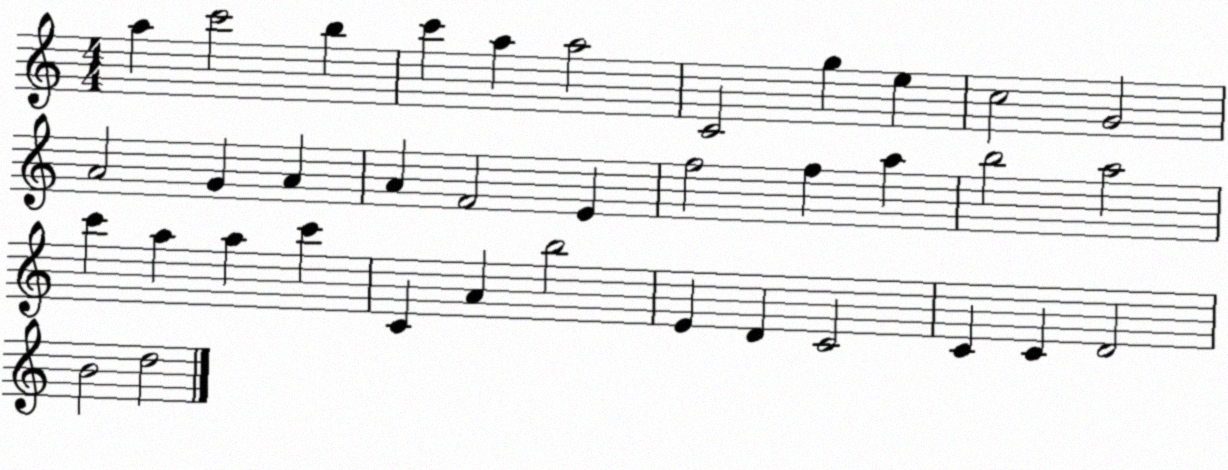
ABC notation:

X:1
T:
M:4/4
L:1/8
K:C
a2 c'4 b2 | c'2 a2 a4 | C4 g2 e2 | c4 G4 |
A4 G2 A2 | A2 F4 E2 | f4 f2 a2 | b4 a4 |
c'2 a2 a2 c'2 | C2 A2 b4 | E2 D2 C4 | C2 C2 D4 |
B4 d4 |]